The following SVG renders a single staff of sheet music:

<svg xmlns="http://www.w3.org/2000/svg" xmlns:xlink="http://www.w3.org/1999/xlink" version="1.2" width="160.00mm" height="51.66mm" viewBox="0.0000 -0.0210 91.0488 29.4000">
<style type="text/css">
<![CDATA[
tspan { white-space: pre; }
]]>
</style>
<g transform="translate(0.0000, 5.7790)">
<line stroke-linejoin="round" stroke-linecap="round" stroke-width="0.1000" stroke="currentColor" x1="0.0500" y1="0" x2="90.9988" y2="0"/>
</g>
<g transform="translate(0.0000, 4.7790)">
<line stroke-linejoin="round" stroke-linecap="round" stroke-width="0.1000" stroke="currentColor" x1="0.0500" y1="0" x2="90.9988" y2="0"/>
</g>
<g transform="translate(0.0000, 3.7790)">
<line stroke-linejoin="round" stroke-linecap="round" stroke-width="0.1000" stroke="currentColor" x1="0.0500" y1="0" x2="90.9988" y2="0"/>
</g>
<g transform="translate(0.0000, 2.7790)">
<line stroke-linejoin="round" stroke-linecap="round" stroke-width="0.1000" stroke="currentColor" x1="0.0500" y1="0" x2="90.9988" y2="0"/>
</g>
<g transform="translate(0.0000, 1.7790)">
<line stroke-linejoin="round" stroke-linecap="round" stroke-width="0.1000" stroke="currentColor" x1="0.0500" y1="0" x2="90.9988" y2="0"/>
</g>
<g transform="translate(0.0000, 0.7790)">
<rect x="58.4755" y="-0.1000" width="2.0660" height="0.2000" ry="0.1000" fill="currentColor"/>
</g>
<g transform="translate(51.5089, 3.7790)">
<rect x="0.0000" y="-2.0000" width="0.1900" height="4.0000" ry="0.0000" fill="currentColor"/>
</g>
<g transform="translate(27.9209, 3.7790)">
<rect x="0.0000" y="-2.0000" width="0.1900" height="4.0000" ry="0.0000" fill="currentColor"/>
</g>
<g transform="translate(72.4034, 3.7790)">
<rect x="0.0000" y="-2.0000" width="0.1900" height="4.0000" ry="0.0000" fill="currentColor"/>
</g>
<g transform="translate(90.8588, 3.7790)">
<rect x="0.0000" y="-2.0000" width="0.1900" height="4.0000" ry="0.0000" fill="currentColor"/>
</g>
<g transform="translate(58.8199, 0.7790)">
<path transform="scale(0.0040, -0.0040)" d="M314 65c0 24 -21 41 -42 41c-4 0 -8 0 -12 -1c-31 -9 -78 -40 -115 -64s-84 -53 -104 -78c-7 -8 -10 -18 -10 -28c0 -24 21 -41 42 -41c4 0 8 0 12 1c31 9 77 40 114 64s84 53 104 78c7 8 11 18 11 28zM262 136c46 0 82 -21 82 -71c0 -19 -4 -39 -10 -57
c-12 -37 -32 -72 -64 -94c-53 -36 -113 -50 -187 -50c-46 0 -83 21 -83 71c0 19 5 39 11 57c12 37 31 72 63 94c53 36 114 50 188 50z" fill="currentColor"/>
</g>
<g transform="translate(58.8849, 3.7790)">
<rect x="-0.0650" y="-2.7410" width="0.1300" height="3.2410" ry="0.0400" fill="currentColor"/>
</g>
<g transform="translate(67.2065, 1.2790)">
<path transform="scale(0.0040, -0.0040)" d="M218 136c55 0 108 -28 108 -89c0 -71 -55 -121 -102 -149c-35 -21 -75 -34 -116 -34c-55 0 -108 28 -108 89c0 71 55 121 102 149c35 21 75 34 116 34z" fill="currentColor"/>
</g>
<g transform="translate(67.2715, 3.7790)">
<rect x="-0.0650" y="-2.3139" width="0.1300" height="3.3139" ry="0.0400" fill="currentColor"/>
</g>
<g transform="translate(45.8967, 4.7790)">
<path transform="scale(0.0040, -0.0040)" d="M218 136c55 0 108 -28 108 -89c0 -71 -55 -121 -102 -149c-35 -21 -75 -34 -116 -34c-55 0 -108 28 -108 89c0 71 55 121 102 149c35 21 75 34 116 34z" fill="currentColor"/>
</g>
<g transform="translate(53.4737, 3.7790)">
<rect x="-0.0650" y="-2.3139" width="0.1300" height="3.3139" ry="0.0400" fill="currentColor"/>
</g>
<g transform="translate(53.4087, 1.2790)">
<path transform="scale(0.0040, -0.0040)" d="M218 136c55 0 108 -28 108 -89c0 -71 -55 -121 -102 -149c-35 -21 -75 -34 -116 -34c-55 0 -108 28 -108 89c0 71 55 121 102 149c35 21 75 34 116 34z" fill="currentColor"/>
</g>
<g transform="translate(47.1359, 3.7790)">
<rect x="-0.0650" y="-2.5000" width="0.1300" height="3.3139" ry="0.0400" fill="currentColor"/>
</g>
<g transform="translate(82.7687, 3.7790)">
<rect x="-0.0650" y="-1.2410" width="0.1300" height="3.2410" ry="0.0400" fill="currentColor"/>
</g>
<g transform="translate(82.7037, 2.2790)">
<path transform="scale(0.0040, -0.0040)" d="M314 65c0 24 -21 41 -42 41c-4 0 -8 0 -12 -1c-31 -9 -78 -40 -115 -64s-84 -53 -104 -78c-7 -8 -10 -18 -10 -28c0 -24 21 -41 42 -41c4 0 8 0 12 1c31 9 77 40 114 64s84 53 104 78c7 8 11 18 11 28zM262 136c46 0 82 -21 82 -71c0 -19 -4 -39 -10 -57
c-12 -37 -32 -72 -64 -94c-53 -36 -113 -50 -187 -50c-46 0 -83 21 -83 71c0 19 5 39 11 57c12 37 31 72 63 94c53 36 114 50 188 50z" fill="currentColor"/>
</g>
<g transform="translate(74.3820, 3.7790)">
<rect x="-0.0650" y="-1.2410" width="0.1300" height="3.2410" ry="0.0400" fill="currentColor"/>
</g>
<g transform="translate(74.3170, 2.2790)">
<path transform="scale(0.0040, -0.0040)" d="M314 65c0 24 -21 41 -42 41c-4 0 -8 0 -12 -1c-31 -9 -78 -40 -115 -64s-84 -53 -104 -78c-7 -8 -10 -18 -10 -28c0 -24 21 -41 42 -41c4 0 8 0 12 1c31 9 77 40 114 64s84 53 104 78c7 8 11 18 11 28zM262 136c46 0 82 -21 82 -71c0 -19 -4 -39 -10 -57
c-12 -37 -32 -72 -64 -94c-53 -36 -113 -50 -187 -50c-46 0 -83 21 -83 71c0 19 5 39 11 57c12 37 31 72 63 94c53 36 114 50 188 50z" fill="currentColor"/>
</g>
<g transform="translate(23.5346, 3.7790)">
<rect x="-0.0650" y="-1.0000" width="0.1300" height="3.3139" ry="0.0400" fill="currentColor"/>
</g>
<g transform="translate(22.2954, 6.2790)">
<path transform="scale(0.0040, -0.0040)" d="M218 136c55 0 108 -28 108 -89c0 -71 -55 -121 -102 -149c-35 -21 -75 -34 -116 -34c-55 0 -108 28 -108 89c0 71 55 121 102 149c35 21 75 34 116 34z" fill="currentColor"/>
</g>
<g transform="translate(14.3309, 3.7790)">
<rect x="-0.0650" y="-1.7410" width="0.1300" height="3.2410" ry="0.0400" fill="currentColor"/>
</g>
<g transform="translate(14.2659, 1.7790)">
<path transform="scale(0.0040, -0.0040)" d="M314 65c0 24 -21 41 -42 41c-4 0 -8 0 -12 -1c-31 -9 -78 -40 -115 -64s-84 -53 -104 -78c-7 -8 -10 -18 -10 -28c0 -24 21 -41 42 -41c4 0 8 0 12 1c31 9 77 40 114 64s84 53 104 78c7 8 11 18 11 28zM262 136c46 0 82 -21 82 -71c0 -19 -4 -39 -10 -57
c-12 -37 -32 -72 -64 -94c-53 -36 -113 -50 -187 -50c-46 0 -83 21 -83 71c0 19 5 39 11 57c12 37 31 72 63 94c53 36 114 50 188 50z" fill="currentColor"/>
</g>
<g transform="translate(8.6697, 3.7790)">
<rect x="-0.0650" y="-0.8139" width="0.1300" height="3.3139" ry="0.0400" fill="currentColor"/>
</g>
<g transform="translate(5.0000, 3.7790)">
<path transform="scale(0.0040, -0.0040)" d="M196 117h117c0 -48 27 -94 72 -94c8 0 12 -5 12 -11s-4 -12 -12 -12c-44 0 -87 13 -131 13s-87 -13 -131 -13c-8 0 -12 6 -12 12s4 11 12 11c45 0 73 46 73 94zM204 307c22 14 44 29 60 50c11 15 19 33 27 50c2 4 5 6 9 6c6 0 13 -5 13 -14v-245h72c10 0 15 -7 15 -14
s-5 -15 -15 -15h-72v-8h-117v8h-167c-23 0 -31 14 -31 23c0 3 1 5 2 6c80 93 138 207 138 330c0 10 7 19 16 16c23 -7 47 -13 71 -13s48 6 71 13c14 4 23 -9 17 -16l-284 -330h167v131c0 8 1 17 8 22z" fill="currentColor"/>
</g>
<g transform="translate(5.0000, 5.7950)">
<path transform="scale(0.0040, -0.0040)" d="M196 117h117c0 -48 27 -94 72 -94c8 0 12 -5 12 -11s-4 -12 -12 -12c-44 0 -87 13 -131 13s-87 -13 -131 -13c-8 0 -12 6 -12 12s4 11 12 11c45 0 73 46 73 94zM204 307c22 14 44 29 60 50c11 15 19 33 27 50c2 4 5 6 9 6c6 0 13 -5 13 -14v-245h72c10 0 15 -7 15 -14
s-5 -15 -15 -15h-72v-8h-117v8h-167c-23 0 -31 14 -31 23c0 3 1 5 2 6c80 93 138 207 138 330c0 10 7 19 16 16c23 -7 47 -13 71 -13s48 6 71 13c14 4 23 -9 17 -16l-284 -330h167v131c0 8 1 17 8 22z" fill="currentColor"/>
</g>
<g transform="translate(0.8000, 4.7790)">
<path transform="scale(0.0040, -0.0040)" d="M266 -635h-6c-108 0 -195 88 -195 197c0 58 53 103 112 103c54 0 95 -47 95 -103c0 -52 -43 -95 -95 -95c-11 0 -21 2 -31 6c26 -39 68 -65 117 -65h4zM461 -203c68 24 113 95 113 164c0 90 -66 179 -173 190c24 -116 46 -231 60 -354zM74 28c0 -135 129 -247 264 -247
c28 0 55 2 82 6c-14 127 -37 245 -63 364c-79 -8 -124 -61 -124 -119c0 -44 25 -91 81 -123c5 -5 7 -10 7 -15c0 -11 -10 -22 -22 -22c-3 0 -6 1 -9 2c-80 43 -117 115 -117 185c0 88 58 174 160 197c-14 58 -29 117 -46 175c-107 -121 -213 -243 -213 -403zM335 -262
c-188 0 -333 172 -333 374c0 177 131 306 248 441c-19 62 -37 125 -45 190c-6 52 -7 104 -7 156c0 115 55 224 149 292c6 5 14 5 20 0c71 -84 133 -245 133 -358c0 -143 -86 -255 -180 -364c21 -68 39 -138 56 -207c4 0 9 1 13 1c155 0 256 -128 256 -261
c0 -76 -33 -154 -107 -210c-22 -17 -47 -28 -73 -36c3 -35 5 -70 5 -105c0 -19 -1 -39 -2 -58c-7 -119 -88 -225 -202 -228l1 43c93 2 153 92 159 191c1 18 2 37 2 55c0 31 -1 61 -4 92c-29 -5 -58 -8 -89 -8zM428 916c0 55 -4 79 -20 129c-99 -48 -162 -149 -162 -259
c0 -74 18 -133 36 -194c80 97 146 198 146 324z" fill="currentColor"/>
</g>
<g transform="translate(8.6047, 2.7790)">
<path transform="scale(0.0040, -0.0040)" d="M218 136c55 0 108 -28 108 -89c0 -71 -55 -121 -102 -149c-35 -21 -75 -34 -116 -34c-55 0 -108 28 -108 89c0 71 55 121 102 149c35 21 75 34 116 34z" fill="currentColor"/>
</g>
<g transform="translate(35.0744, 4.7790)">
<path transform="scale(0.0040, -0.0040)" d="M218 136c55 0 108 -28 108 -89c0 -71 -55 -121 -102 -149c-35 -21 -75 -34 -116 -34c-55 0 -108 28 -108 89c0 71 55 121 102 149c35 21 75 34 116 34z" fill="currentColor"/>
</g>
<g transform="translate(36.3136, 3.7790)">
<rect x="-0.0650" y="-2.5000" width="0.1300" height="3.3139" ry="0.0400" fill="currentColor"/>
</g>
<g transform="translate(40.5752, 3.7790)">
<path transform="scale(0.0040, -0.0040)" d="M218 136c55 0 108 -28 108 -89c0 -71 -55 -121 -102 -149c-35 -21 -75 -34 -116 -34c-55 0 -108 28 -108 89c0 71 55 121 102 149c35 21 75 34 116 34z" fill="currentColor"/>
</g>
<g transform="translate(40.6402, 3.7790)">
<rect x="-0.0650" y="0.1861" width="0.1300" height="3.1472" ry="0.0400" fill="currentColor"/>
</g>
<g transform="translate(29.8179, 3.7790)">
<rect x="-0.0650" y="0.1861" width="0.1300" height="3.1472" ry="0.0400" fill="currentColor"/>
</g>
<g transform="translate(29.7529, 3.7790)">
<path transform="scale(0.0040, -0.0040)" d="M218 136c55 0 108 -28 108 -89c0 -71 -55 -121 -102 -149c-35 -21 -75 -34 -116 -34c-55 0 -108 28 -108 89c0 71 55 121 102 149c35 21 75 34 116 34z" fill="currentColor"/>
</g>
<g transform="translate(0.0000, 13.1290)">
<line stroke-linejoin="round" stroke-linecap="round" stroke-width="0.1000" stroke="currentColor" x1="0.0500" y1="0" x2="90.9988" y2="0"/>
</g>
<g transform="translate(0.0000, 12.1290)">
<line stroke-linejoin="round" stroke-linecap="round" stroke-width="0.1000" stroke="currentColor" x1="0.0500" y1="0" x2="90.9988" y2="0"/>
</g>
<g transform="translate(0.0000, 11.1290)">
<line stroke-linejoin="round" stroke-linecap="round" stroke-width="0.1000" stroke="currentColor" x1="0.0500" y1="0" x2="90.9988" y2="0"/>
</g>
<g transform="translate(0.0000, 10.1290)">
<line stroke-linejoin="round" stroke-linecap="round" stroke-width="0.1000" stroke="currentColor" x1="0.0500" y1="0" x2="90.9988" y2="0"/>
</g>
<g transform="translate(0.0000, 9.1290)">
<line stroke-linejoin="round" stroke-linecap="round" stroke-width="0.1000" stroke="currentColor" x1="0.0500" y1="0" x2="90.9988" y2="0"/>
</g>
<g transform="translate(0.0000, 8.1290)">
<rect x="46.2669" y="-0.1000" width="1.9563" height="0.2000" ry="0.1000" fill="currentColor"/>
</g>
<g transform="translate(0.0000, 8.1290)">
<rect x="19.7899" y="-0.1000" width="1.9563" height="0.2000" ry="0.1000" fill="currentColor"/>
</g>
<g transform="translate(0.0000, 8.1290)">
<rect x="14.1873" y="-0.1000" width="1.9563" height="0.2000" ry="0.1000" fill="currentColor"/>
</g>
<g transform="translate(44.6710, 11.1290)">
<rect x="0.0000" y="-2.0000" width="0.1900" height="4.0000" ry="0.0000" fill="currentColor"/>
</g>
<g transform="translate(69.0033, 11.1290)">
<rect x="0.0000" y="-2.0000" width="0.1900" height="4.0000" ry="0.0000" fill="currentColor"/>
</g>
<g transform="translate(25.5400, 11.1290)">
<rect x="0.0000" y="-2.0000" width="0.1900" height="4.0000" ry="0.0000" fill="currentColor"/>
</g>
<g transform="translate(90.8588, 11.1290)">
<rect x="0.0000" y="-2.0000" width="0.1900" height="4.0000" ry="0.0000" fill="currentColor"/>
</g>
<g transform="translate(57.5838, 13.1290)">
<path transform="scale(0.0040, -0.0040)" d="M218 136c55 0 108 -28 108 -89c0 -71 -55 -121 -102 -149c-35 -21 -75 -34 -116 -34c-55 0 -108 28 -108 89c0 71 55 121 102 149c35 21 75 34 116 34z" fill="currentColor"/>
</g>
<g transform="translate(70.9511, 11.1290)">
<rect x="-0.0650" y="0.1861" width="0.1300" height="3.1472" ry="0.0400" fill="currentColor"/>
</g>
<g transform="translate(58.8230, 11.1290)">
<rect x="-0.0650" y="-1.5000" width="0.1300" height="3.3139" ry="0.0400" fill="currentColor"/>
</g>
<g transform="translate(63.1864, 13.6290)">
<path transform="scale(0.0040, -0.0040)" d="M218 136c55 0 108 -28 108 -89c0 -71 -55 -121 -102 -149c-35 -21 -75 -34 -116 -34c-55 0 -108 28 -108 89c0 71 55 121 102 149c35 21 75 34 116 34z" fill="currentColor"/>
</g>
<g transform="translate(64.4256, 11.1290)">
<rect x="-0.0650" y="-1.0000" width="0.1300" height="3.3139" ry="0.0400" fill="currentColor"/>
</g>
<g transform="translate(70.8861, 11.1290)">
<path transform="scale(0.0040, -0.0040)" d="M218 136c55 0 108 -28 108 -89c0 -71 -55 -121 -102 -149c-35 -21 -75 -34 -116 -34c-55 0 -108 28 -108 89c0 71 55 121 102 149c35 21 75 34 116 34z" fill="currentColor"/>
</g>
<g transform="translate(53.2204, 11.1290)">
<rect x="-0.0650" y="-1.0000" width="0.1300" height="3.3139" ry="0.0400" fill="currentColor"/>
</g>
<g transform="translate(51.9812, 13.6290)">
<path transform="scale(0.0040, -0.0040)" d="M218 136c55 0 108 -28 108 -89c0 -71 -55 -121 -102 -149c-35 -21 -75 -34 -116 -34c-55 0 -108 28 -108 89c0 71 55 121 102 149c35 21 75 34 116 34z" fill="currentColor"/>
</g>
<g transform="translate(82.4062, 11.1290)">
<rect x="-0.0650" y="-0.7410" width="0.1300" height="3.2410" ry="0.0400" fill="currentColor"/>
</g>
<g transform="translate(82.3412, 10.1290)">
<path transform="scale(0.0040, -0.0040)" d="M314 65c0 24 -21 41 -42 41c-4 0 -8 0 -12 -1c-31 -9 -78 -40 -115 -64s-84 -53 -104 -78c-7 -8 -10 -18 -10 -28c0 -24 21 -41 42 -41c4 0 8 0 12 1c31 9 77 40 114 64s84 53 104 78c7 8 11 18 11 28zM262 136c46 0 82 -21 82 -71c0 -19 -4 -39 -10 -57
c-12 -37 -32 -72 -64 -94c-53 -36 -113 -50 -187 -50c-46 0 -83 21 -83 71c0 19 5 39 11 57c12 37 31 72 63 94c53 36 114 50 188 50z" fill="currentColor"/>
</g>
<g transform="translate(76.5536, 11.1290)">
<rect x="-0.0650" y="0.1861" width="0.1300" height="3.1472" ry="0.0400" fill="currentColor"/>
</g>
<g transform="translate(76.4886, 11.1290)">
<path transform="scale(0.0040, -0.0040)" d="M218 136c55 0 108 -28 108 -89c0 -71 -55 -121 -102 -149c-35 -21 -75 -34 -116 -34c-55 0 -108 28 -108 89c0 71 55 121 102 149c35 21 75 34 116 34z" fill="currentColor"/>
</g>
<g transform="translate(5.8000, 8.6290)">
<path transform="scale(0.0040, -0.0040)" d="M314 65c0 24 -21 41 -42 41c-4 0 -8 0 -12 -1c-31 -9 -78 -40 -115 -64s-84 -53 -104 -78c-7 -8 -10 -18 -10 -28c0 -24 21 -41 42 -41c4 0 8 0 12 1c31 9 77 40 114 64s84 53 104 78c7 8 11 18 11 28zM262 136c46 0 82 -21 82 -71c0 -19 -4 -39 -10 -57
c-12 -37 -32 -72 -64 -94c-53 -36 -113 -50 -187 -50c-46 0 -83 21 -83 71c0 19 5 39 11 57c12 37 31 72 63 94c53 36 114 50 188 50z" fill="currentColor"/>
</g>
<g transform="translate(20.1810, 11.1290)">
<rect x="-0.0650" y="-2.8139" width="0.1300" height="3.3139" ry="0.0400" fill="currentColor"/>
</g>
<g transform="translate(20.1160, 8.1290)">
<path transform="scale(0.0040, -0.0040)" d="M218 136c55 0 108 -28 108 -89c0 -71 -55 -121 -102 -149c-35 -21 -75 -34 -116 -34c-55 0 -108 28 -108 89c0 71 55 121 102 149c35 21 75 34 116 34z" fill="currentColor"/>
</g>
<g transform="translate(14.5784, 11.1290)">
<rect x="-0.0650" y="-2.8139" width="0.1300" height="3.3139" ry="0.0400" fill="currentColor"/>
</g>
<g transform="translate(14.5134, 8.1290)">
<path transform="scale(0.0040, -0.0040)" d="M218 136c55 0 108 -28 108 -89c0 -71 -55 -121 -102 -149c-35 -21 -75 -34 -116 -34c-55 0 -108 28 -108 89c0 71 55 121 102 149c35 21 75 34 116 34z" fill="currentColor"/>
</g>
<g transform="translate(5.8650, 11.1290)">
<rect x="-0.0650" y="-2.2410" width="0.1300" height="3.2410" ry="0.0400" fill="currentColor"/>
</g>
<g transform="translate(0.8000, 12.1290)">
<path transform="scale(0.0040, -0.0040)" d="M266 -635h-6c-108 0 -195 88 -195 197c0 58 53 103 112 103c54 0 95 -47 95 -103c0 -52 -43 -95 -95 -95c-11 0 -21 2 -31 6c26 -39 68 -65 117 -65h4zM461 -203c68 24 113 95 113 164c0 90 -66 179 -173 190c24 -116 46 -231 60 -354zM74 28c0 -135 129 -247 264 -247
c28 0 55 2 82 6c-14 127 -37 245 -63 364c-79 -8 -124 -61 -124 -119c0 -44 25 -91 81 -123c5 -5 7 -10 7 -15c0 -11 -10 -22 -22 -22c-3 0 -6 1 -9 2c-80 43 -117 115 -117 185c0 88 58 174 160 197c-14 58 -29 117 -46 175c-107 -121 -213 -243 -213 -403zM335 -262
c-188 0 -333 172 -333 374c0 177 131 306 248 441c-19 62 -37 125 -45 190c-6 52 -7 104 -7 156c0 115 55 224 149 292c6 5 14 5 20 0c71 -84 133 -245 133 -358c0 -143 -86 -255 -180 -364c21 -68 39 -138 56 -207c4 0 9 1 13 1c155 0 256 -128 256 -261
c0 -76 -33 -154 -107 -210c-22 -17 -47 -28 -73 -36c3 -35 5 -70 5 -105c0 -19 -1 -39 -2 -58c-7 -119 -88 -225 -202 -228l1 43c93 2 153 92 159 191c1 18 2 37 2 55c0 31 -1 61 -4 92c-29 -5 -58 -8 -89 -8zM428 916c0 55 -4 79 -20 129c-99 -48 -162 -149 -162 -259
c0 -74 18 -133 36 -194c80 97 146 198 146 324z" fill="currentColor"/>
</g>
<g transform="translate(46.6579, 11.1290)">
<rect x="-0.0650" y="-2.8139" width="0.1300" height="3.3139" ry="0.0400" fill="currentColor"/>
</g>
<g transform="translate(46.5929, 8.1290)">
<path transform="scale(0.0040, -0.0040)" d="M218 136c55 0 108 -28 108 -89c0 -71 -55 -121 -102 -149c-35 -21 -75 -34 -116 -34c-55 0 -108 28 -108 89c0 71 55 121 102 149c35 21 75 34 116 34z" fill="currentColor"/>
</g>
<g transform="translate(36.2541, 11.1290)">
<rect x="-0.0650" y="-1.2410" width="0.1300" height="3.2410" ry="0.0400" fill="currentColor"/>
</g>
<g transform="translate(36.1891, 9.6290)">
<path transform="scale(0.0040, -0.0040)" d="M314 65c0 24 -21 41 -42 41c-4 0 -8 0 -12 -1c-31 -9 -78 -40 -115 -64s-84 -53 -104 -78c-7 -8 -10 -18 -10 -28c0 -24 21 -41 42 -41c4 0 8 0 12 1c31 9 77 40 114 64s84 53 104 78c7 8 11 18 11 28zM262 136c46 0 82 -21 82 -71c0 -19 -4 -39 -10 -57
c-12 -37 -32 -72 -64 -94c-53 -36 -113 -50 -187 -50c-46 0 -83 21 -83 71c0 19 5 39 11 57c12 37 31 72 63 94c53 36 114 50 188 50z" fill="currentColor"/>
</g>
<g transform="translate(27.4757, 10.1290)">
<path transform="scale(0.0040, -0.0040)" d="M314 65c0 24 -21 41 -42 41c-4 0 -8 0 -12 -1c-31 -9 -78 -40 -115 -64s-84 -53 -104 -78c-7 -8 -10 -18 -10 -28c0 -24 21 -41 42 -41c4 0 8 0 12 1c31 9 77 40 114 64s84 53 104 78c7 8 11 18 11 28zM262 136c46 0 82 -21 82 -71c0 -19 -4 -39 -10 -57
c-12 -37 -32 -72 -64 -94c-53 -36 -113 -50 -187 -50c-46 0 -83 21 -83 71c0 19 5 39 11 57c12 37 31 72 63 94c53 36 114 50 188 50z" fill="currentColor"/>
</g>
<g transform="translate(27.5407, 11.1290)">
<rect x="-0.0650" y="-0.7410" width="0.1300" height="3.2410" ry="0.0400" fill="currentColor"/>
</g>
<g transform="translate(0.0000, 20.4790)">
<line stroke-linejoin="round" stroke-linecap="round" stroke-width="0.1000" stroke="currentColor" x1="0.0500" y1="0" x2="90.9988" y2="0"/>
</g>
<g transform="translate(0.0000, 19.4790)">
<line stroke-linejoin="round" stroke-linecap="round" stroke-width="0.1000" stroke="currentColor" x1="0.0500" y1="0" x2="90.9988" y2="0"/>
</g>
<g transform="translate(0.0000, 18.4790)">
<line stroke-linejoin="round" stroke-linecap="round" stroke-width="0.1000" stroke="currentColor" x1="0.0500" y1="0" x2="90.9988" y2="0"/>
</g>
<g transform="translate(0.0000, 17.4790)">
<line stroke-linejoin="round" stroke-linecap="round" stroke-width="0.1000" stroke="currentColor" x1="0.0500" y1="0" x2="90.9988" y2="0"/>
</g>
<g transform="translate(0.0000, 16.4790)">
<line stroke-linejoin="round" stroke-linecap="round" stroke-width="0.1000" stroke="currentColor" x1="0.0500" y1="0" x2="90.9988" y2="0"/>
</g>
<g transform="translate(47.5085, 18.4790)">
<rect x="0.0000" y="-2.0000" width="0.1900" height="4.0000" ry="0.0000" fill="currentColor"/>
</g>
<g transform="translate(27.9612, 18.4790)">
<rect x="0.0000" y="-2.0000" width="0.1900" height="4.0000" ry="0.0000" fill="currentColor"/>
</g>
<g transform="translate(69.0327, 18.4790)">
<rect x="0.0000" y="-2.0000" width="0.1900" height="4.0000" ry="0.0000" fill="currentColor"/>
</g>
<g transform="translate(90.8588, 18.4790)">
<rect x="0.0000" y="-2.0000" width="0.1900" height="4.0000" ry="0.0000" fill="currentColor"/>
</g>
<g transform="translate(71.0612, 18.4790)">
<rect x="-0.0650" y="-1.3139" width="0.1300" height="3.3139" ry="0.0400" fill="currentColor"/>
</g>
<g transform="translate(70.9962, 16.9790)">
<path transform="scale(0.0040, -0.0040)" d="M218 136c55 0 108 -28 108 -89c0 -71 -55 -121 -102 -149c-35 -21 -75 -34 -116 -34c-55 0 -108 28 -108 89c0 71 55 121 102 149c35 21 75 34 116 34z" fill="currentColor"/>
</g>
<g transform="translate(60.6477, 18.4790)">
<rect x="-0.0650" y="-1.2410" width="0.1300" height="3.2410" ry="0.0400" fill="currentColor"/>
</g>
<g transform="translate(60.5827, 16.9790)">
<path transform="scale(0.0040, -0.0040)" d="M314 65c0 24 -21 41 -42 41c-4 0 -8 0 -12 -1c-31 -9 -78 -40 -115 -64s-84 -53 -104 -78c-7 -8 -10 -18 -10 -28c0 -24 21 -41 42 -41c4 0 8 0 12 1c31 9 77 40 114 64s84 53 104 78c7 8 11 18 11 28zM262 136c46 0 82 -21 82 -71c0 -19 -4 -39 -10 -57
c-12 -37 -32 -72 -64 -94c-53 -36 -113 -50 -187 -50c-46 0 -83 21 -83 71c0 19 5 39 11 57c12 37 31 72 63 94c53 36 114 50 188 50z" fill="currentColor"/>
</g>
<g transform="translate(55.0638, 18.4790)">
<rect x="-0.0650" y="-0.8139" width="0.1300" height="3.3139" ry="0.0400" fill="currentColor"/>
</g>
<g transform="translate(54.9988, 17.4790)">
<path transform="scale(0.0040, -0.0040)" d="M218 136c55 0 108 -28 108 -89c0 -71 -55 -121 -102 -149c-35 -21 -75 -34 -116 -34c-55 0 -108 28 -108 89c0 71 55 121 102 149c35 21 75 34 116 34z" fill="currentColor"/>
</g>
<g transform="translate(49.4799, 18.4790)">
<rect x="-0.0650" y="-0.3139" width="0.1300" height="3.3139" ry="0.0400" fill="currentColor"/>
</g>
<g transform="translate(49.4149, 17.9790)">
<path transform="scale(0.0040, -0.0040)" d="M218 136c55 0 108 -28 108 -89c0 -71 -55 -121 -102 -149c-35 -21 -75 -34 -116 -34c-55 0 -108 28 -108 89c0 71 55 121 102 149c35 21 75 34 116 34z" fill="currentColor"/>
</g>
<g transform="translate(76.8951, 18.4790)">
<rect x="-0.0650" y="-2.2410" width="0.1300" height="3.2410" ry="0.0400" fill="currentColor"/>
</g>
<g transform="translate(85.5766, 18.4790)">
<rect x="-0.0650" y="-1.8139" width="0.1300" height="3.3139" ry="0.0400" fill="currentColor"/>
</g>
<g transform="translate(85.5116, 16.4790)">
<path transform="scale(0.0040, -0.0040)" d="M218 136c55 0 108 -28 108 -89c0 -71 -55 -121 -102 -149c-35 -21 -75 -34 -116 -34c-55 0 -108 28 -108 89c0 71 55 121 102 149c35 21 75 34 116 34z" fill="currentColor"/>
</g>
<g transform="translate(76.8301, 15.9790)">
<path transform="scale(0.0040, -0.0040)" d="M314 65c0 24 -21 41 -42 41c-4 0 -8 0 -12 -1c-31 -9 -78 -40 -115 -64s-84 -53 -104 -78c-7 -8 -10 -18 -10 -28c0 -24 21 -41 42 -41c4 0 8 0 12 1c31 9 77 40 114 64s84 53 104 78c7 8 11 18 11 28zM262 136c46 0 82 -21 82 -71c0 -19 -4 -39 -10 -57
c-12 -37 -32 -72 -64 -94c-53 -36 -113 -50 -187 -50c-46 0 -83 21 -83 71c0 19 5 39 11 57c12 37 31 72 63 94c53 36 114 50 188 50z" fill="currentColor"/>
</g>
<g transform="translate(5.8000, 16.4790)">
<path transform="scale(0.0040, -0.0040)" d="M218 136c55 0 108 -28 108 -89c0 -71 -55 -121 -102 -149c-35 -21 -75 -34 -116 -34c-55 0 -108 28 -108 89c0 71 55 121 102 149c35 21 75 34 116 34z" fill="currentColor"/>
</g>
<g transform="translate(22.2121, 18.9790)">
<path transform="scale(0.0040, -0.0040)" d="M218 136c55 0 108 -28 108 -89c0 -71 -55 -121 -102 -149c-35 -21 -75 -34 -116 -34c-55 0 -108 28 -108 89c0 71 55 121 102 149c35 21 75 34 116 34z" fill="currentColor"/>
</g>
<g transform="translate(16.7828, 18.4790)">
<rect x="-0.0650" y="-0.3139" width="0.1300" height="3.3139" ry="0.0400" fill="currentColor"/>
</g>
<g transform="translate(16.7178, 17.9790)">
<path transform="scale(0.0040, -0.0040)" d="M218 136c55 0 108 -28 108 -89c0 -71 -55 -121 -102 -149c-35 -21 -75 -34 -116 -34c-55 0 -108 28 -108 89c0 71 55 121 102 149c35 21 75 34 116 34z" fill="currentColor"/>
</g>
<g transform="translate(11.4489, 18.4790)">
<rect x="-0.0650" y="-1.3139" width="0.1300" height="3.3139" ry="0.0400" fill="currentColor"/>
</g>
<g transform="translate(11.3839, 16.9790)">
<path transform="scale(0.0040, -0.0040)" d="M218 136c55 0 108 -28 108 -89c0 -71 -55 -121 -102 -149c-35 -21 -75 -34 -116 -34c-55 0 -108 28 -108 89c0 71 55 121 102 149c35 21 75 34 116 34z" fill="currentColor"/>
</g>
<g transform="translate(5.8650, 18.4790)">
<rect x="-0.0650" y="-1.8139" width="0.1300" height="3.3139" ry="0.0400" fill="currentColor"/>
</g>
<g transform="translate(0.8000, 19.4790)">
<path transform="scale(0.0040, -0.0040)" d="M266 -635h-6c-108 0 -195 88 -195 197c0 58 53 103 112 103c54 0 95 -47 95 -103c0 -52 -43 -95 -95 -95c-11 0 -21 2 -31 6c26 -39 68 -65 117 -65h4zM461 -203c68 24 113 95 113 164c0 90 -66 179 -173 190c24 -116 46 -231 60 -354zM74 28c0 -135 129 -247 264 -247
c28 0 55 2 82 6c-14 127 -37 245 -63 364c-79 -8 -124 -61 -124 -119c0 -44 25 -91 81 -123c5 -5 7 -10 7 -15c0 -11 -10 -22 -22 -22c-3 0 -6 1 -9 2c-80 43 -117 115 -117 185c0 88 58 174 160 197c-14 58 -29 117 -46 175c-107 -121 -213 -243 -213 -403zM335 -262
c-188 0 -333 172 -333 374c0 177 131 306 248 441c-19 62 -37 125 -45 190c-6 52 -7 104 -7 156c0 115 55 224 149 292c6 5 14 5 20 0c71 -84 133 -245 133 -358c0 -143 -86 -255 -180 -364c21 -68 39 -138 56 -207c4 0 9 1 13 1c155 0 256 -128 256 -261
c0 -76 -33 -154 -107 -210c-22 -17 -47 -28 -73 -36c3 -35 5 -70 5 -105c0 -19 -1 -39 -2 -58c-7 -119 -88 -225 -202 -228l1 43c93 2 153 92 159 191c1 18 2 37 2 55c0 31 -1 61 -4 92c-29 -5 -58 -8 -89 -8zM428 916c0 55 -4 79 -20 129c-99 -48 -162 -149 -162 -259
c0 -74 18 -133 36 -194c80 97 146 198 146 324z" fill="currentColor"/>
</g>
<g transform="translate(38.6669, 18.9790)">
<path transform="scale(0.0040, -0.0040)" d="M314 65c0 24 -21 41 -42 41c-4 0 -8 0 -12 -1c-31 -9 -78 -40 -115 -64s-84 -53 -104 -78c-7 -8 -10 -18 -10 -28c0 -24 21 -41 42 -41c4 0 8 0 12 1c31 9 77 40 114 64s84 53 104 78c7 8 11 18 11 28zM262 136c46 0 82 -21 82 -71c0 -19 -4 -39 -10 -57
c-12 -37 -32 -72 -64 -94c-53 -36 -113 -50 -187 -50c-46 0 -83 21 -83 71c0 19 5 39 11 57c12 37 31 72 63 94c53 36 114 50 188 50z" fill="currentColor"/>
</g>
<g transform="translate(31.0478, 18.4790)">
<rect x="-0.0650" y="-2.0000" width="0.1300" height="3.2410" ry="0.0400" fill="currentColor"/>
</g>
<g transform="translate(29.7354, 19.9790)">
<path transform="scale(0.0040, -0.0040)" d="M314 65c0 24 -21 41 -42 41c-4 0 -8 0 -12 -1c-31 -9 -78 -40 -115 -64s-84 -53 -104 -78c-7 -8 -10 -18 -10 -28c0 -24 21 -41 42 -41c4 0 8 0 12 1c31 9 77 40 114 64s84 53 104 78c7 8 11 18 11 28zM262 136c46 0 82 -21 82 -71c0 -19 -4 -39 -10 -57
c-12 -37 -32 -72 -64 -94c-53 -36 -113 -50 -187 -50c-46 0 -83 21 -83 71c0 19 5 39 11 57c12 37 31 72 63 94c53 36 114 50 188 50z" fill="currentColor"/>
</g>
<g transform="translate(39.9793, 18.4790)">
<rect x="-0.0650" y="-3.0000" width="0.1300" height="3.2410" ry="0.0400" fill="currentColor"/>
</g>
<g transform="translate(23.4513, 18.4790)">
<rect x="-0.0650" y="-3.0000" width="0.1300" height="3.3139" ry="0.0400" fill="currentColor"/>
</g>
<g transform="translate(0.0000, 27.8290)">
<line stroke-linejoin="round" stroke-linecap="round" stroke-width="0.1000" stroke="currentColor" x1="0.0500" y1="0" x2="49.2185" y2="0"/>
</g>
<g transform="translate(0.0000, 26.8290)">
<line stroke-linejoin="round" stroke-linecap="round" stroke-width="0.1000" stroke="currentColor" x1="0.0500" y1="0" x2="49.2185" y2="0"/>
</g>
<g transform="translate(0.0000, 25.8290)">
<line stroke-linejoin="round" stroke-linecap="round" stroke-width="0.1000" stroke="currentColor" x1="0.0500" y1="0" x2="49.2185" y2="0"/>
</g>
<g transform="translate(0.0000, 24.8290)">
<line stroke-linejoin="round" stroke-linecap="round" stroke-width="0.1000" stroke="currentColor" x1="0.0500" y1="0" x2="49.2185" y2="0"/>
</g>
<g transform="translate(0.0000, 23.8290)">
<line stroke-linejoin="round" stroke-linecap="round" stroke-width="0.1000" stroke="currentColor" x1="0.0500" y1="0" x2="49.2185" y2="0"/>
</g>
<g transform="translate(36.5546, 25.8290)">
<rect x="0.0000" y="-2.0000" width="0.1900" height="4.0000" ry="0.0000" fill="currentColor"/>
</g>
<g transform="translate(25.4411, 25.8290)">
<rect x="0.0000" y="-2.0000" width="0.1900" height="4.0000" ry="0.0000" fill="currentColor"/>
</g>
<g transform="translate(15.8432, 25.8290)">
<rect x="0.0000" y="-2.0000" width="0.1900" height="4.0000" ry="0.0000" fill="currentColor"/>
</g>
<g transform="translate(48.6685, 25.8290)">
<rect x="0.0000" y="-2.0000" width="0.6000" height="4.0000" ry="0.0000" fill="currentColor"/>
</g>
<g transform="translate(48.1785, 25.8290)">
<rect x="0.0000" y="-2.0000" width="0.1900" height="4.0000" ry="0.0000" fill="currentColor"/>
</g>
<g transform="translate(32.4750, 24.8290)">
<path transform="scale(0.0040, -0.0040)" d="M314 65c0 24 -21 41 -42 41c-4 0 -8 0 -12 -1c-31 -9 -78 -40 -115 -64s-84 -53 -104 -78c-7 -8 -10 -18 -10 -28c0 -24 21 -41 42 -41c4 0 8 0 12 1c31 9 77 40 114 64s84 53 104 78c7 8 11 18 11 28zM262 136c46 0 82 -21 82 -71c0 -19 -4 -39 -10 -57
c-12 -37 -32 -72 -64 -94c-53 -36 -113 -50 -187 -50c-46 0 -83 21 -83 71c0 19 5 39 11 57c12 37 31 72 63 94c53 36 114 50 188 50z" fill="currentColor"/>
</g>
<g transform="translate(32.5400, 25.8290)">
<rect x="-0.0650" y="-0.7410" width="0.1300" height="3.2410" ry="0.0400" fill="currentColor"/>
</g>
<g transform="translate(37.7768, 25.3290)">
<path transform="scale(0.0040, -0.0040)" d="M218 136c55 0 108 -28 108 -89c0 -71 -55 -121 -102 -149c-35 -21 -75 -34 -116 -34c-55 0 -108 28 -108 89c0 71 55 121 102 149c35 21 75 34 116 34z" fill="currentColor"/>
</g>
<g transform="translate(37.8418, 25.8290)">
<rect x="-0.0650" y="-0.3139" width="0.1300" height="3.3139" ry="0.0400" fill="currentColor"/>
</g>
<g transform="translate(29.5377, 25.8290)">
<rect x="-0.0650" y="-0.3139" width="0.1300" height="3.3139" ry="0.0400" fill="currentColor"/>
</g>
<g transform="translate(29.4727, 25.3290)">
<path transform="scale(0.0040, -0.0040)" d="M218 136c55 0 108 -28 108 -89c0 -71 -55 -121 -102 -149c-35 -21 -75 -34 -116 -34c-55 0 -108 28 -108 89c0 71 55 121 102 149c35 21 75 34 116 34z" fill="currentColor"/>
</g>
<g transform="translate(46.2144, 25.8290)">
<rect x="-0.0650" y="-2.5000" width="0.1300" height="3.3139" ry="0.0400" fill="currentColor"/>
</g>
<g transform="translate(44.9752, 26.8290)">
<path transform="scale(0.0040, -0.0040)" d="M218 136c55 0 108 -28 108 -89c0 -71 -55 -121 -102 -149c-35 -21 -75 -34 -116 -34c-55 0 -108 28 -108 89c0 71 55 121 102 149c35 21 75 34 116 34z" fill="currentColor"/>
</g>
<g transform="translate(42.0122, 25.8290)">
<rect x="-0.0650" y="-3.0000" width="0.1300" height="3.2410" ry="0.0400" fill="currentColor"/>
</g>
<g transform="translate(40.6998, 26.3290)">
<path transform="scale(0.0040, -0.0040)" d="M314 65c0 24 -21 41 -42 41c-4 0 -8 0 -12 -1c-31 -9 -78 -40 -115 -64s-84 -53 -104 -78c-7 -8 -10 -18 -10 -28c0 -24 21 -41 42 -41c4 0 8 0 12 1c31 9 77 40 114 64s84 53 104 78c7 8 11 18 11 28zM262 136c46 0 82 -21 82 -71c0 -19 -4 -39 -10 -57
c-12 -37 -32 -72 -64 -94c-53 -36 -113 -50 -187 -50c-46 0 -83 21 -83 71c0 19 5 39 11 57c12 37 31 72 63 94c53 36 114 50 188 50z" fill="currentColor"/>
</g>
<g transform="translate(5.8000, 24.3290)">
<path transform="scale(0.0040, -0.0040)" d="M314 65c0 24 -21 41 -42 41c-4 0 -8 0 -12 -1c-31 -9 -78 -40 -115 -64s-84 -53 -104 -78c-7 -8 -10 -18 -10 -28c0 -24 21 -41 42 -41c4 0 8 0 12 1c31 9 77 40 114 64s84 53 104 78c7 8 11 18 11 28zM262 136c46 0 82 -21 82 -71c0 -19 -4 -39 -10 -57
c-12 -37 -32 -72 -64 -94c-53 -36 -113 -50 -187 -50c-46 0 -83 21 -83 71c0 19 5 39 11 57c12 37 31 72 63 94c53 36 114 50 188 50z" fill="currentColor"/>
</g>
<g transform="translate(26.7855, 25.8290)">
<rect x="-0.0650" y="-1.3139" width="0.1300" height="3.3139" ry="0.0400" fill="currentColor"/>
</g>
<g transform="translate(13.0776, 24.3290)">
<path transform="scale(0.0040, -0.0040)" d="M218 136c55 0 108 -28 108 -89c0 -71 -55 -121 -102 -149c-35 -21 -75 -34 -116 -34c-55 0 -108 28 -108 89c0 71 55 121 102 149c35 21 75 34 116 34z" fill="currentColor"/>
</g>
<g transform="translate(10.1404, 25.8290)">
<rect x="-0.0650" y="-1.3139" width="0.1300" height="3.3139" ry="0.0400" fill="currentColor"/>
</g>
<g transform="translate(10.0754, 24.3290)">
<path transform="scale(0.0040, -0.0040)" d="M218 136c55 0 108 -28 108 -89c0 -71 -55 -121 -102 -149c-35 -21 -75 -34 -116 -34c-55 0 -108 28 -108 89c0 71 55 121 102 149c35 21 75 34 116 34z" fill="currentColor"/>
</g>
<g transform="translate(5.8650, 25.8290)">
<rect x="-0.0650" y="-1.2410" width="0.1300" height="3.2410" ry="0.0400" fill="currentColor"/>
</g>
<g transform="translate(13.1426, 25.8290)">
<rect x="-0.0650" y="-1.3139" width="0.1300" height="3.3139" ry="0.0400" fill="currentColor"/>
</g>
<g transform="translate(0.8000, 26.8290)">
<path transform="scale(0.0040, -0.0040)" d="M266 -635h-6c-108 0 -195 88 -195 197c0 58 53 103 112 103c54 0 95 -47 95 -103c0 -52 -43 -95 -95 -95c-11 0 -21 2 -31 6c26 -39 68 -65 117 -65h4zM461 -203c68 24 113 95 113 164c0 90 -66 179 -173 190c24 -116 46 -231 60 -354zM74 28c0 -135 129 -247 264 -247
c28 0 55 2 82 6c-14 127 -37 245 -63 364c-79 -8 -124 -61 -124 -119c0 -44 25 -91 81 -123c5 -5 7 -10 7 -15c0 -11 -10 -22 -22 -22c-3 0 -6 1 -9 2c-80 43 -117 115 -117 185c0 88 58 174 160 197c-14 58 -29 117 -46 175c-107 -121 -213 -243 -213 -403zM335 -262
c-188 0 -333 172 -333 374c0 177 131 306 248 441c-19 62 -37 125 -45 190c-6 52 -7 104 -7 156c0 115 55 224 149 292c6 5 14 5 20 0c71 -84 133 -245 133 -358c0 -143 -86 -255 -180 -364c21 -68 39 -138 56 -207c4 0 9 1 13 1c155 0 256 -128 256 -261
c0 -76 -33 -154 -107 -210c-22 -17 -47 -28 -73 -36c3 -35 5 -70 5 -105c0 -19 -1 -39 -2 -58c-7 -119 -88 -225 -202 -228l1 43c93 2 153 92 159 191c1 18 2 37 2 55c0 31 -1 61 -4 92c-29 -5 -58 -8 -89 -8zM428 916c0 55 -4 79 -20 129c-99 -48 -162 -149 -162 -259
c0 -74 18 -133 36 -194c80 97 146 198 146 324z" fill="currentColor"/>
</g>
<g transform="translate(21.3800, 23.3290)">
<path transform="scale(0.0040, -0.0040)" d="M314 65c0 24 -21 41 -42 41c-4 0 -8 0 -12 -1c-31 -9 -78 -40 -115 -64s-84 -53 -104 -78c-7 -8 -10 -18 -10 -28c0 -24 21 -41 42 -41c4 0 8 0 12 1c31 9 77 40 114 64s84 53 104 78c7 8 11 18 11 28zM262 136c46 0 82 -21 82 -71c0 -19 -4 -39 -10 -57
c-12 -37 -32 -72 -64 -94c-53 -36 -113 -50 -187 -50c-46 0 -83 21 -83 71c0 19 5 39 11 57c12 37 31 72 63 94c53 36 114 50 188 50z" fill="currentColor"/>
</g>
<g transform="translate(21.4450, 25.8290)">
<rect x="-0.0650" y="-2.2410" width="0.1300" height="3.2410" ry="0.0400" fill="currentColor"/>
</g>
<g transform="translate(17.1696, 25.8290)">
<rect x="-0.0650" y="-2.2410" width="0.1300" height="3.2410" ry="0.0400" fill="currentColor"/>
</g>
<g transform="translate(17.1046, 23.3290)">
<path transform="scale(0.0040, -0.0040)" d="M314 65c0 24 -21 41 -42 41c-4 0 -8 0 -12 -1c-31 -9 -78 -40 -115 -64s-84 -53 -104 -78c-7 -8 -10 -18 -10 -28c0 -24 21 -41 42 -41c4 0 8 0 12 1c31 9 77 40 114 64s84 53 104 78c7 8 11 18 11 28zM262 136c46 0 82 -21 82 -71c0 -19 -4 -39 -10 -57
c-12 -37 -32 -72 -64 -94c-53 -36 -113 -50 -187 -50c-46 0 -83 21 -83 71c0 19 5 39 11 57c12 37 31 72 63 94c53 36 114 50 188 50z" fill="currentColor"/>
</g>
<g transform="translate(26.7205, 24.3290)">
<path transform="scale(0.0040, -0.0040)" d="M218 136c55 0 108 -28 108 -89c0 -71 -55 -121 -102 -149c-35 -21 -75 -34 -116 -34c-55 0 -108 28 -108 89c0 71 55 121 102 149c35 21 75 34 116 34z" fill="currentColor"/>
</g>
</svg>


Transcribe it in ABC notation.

X:1
T:
M:4/4
L:1/8
K:C
d2 f4 D2 | B2 G2 B2 G2 | g2 a4 g2 | e4 e4 |
g4 a2 a2 | d4 e4 | a2 D2 E2 D2 | B2 B2 d4 |
f2 e2 c2 A2 | F4 A4 | c2 d2 e4 | e2 g4 f2 |
e4 e2 e2 | g4 g4 | e2 c2 d4 | c2 A4 G2 |]